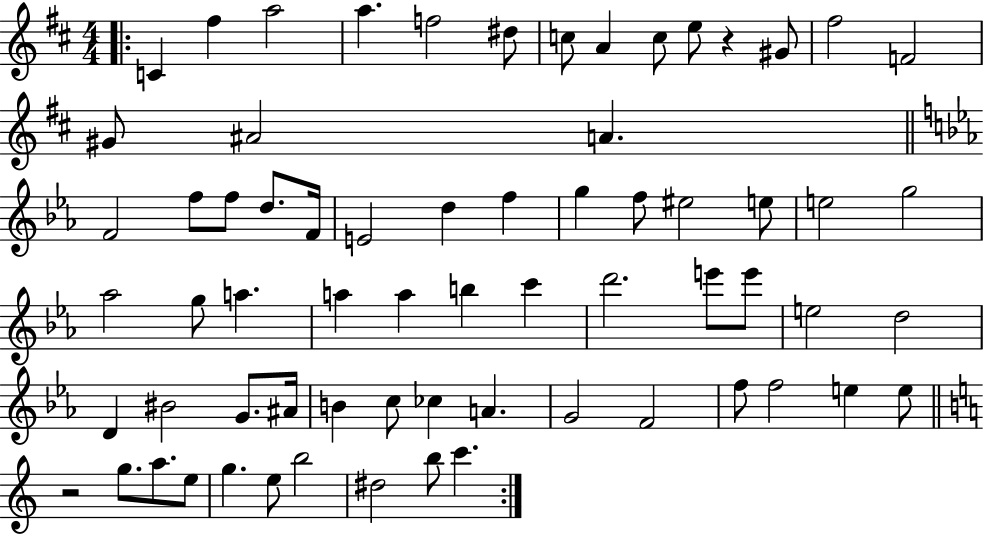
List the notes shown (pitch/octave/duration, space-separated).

C4/q F#5/q A5/h A5/q. F5/h D#5/e C5/e A4/q C5/e E5/e R/q G#4/e F#5/h F4/h G#4/e A#4/h A4/q. F4/h F5/e F5/e D5/e. F4/s E4/h D5/q F5/q G5/q F5/e E#5/h E5/e E5/h G5/h Ab5/h G5/e A5/q. A5/q A5/q B5/q C6/q D6/h. E6/e E6/e E5/h D5/h D4/q B#4/h G4/e. A#4/s B4/q C5/e Cb5/q A4/q. G4/h F4/h F5/e F5/h E5/q E5/e R/h G5/e. A5/e. E5/e G5/q. E5/e B5/h D#5/h B5/e C6/q.